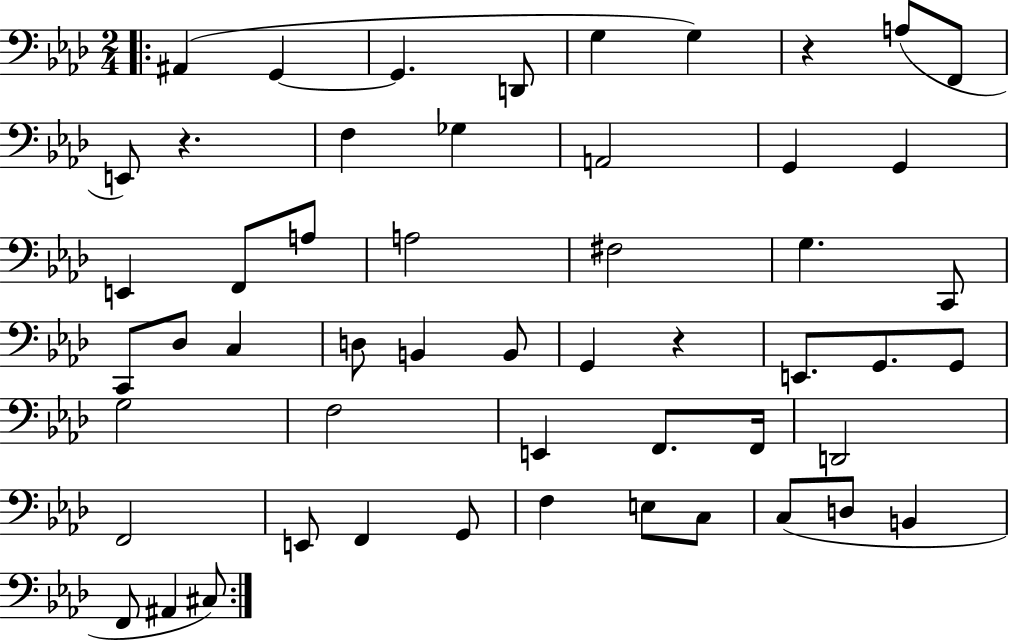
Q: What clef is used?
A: bass